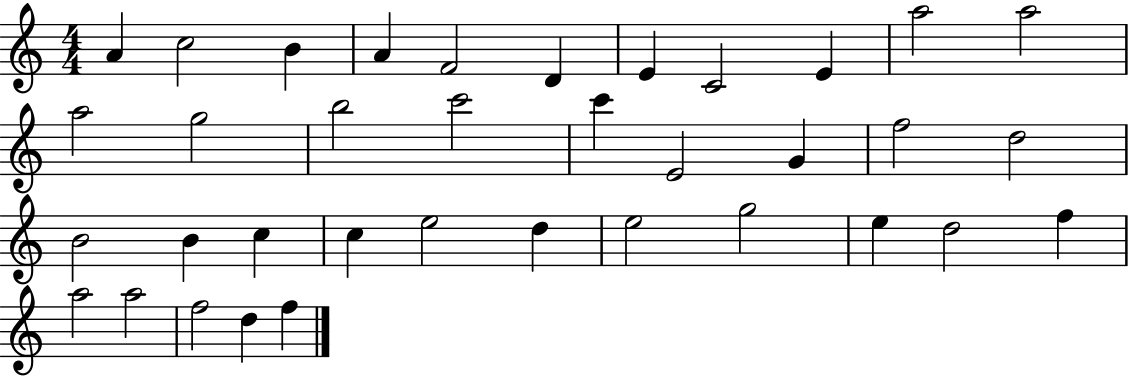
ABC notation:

X:1
T:
M:4/4
L:1/8
K:C
A2 c4 B2 | A2 F4 D2 | E2 C4 E2 | a4 a4 |
a4 g4 | b4 c'4 | c'2 E4 G2 | f4 d4 |
B4 B2 c2 | c2 e4 d2 | e4 g4 | e2 d4 f2 |
a4 a4 | f4 d2 f2 |]